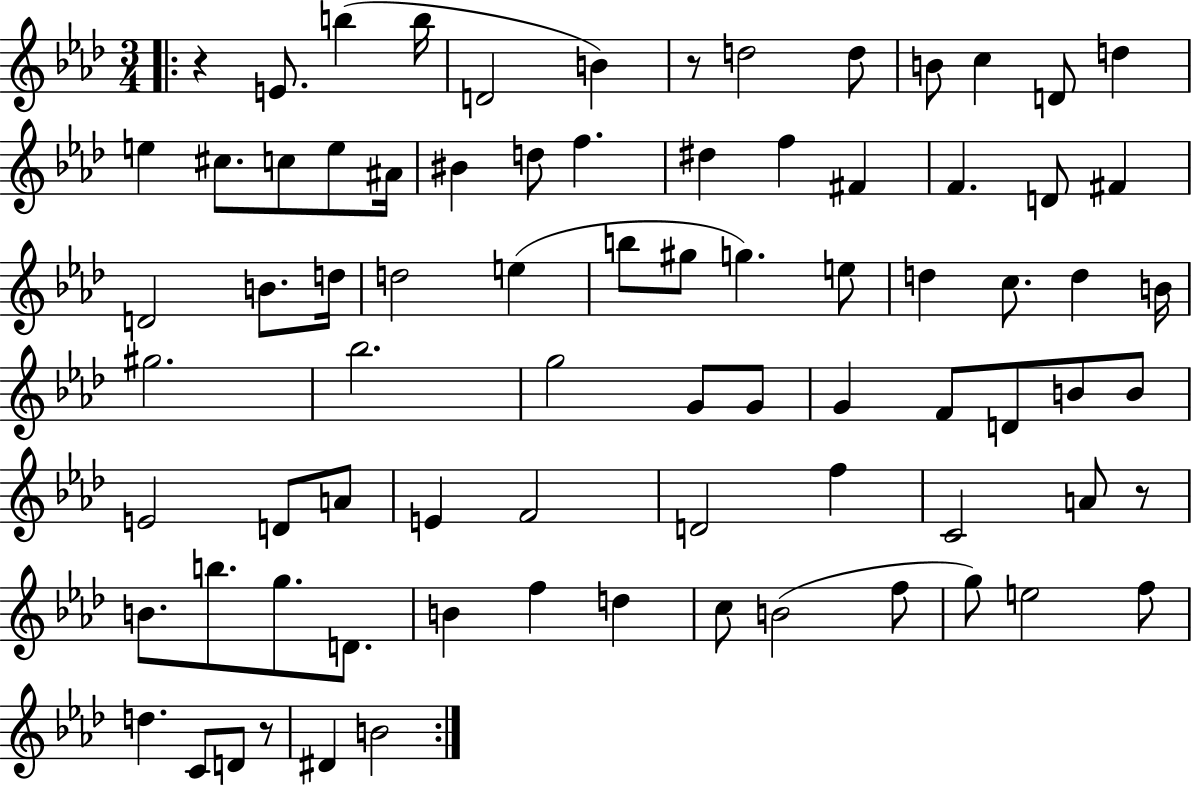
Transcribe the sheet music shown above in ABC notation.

X:1
T:
M:3/4
L:1/8
K:Ab
|: z2 =E3/2 (=b2 =b/2 | =D4 =B2) | z =d4 =d | =B c2 =D =d2 |
=e2 ^c3/2 =c =e ^A/2 | ^B2 =d f3 | ^d2 f2 ^F2 | F3 =D ^F2 |
=D4 =B3/2 =d/2 | =d4 (=e2 | =b ^g =g3) =e | =d2 c3/2 =d2 =B/2 |
^g6 | b6 | g4 G G | G2 F =D =B =B |
=E4 =D =A | =E2 F4 | =D4 f2 | C4 =A z |
=B3/2 =b3/2 g3/2 =D3/2 | =B2 f2 =d2 | c (=B4 f | g) =e4 f |
=d3 C =D z | ^D2 =B4 :|